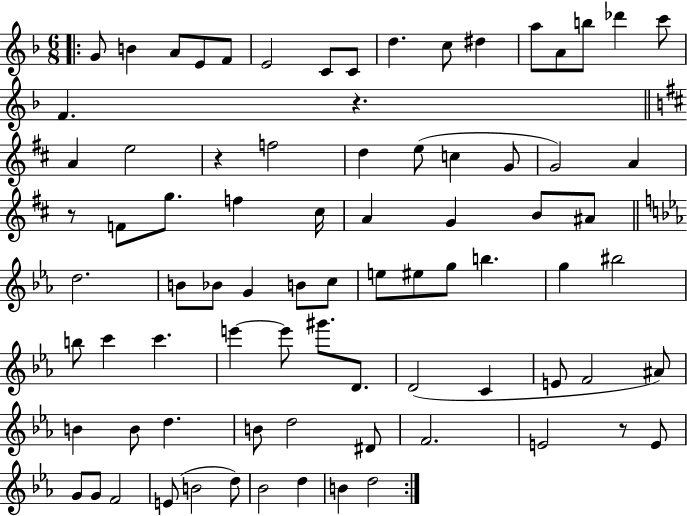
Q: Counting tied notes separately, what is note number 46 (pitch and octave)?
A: B#5